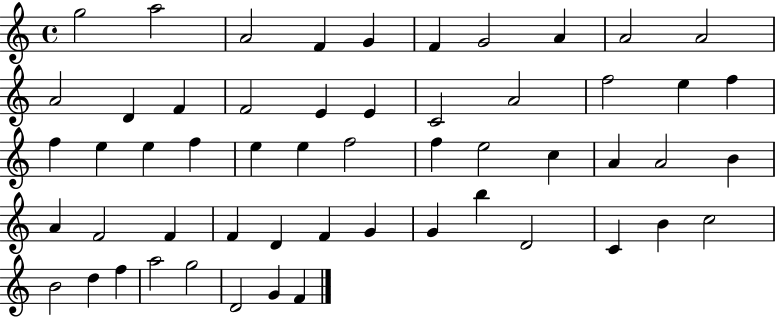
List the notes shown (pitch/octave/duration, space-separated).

G5/h A5/h A4/h F4/q G4/q F4/q G4/h A4/q A4/h A4/h A4/h D4/q F4/q F4/h E4/q E4/q C4/h A4/h F5/h E5/q F5/q F5/q E5/q E5/q F5/q E5/q E5/q F5/h F5/q E5/h C5/q A4/q A4/h B4/q A4/q F4/h F4/q F4/q D4/q F4/q G4/q G4/q B5/q D4/h C4/q B4/q C5/h B4/h D5/q F5/q A5/h G5/h D4/h G4/q F4/q